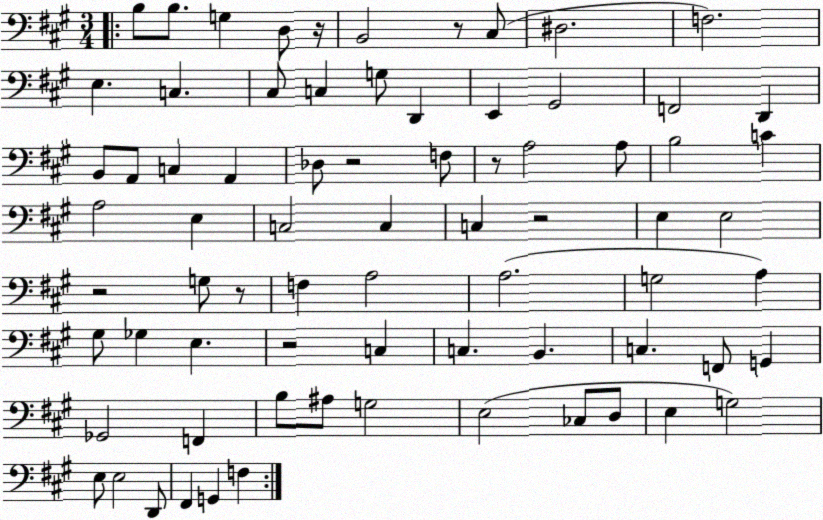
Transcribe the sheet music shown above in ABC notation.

X:1
T:
M:3/4
L:1/8
K:A clef=bass
|: B, B,3/2 =G,2 D, z/2 | B,,4 z (C, | ^D,6 | =F,6) |
E,3 =C,3 | C, =C,2 =G, D,,2 | E,,2 G,,4 | =F,,4 D,,2 |
B,, A,, =C,2 A,,2 | _D, z4 =F, | z A,4 A, | B,4 =C2 |
A,4 E,2 | =C,4 =C,2 | =C,2 z4 | E,2 E,4 |
z4 =G, z | =F,2 A,4 | (A,6 | =G,4 A,2) |
G, _G,2 E,3 | z4 =C,2 | =C,3 B,,3 | =C,3 =F,, =G,,2 |
_G,,4 =F,,2 | B, ^A, =G,4 | (E,4 _C, D, | E,2 =G,4) |
E, E,4 D,, | F,,2 =G,,2 =F,2 :|